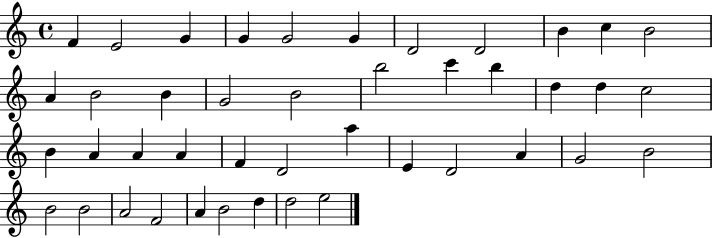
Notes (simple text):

F4/q E4/h G4/q G4/q G4/h G4/q D4/h D4/h B4/q C5/q B4/h A4/q B4/h B4/q G4/h B4/h B5/h C6/q B5/q D5/q D5/q C5/h B4/q A4/q A4/q A4/q F4/q D4/h A5/q E4/q D4/h A4/q G4/h B4/h B4/h B4/h A4/h F4/h A4/q B4/h D5/q D5/h E5/h